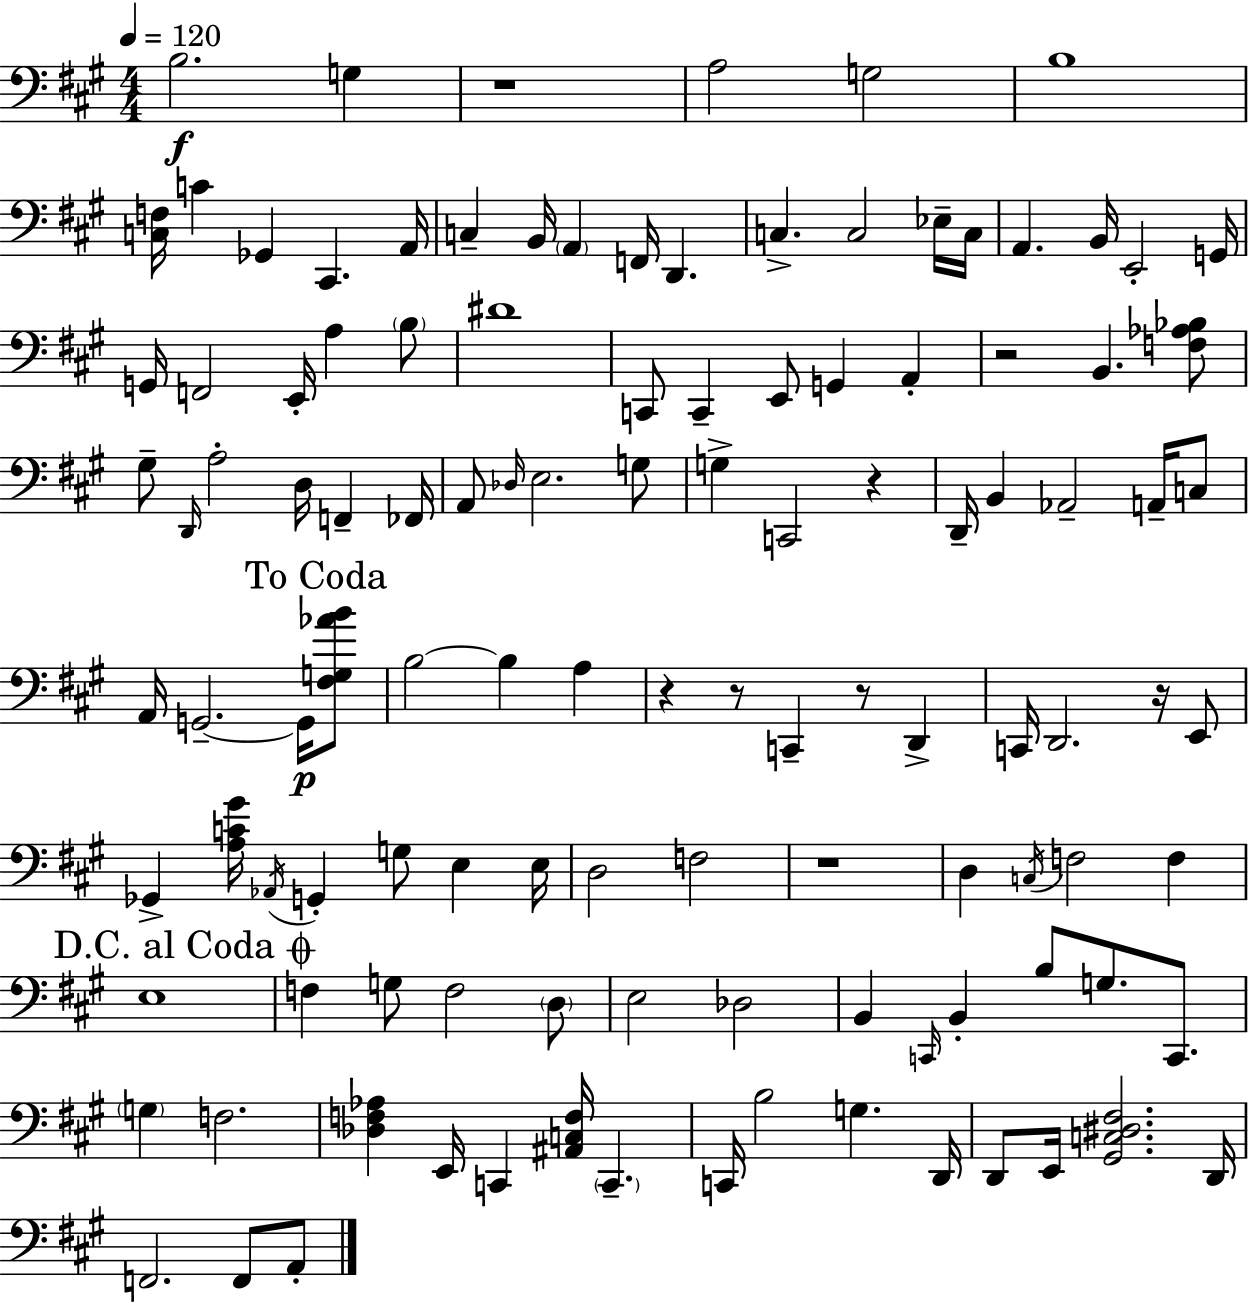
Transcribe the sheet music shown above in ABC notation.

X:1
T:
M:4/4
L:1/8
Q:1/4=120
K:A clef=bass
!f!B,6 =G,2 | z8 | A,4 =G,4 | B,8 |
[=C,=F,]/2 =C2 _G,,2 ^C,,3 A,,/2 | !tenuto!=C,2 B,,/2 A,,2 =F,,/2 D,,3 | !accent!=C,3 =C,4 !tenuto!_E,/2 =C,/2 | A,,3 B,,/2 .E,,4 =G,,/2 |
=G,,/2 =F,,4 .E,,/2 A,2 B, | ^D8 | =C,, !tenuto!=C,,2 E,, =G,,2 .A,,2 | z4 B,,3 [=F,_A,_B,] |
!tenuto!G, {D,,/2} .A,4 D,/2 !tenuto!=F,,2 _F,,/2 | A,, {_D,/2} E,6 =G, | !accent!=G,2 =C,,4 z2 | !tenuto!D,,/2 B,,2 !tenuto!_A,,4 !tenuto!=A,,/2 =C, |
A,,/2 !tenuto!=G,,6- !p!=G,,/2 [F,=G,_AB] "^To Coda"| B,4- B,2 A,2 | z2 z !tenuto!=C,,2 z !accent!D,,2 | =C,,/2 D,,6 z/2 E,, |
!accent!_G,,2 [A,=C^G]/2 {/_A,,/2} .=G,,2 =G, E,2 E,/2 | D,4 =F,4 | z8 | D,2 {/=C,/2} =F,4 =F,2 |
E,8 "^D.C. al Coda"| !coda!=F,2 =G, =F,4 D, | E,4 _D,4 | B,,2 {=C,,/2} .B,,2 B, =G,3/2 =C,,3/2 |
=G,2 =F,6 | [_D,=F,_A,]2 E,,/2 =C,,2 [^A,,=C,=F,]/2 !tenuto!=C,,3 | =C,,/2 B,4 =G,3 D,,/2 | D,, E,,/2 [G,,=C,^D,F,]6 =D,,/2 |
=F,,6 =F,, .A,, |]